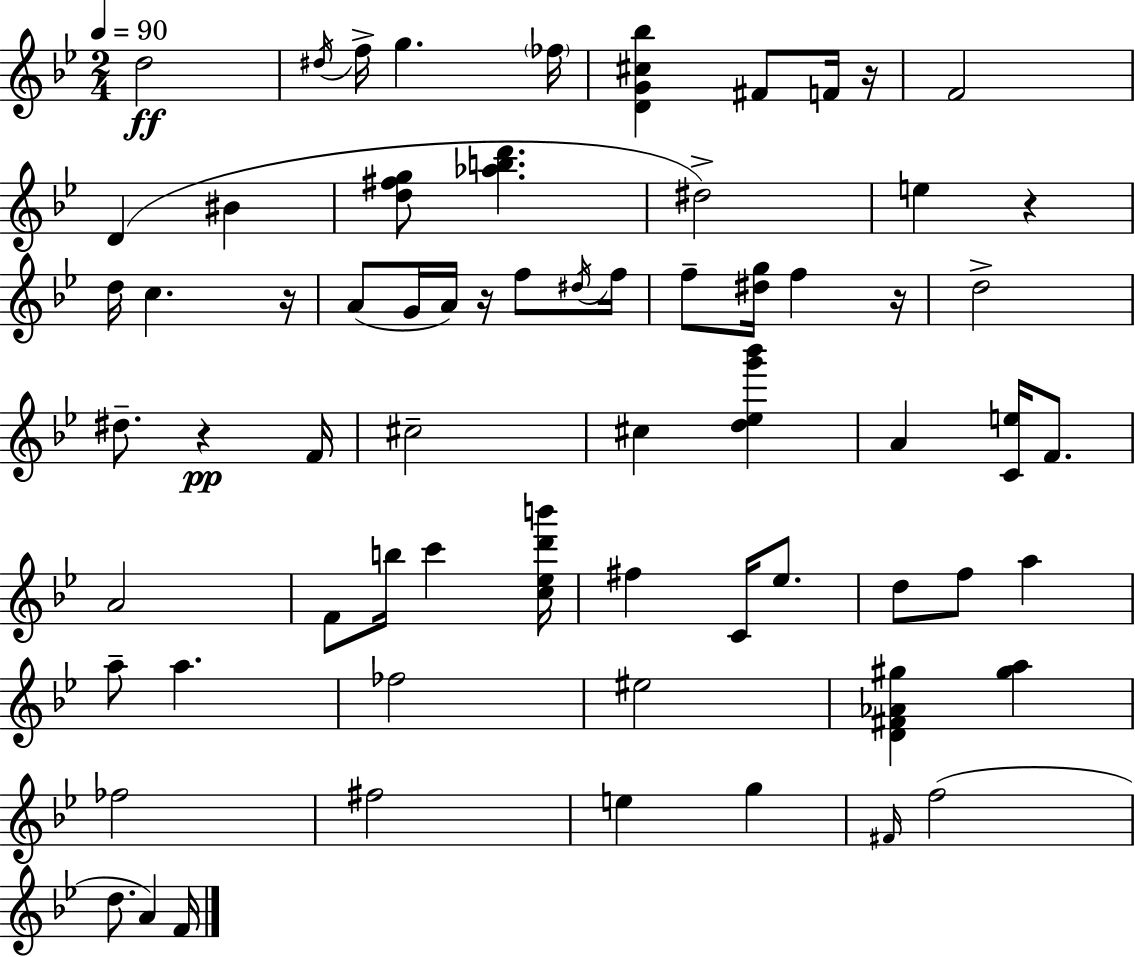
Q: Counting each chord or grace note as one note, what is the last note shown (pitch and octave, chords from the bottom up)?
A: F4